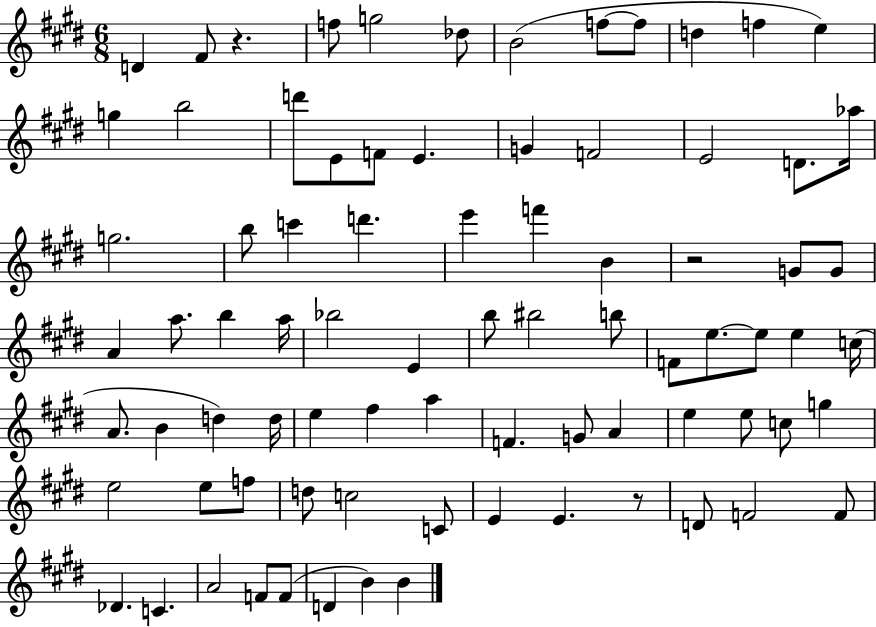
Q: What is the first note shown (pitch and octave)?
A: D4